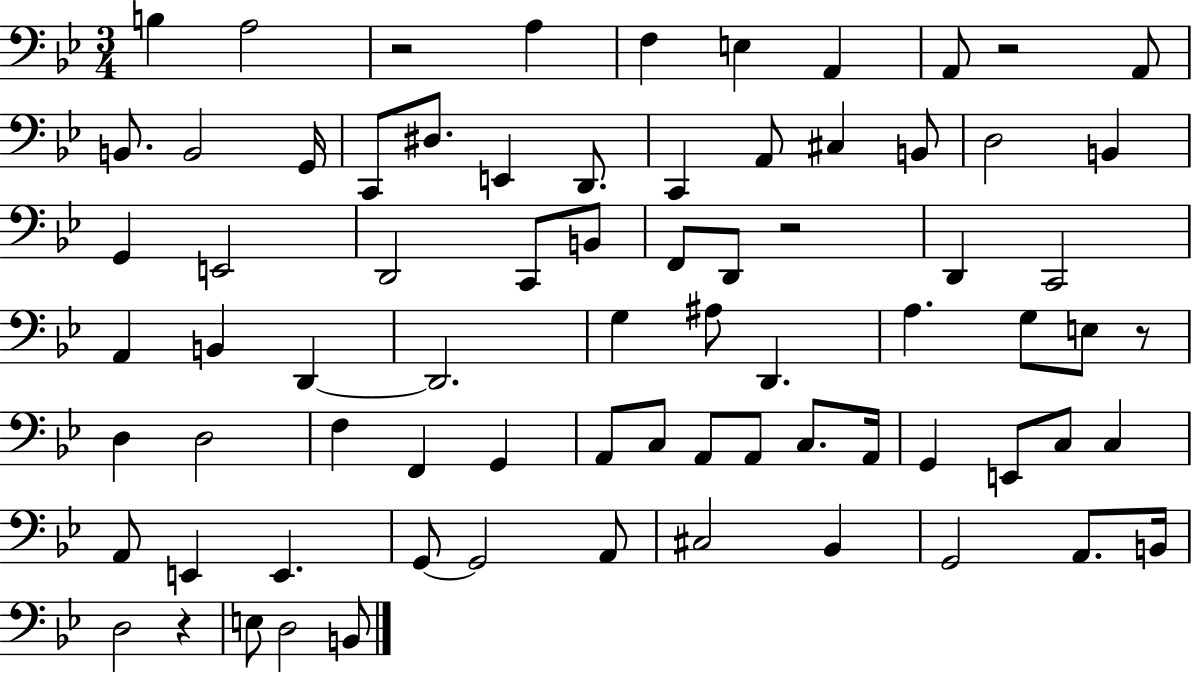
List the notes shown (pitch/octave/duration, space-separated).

B3/q A3/h R/h A3/q F3/q E3/q A2/q A2/e R/h A2/e B2/e. B2/h G2/s C2/e D#3/e. E2/q D2/e. C2/q A2/e C#3/q B2/e D3/h B2/q G2/q E2/h D2/h C2/e B2/e F2/e D2/e R/h D2/q C2/h A2/q B2/q D2/q D2/h. G3/q A#3/e D2/q. A3/q. G3/e E3/e R/e D3/q D3/h F3/q F2/q G2/q A2/e C3/e A2/e A2/e C3/e. A2/s G2/q E2/e C3/e C3/q A2/e E2/q E2/q. G2/e G2/h A2/e C#3/h Bb2/q G2/h A2/e. B2/s D3/h R/q E3/e D3/h B2/e